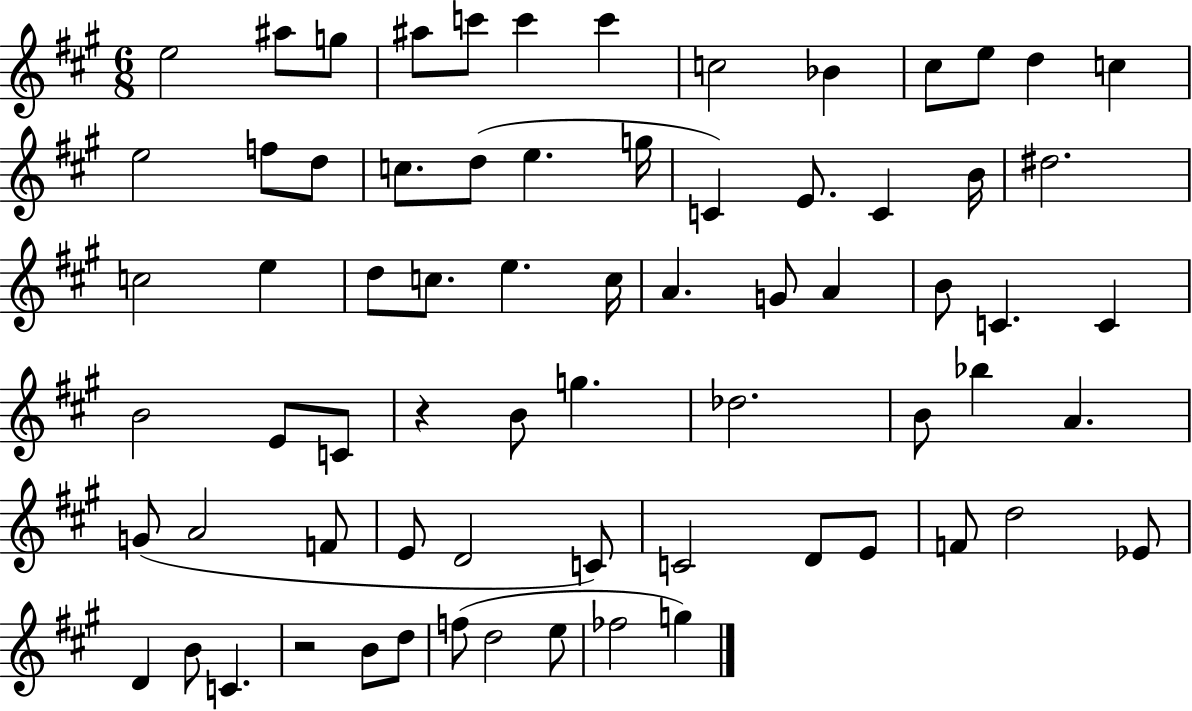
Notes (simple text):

E5/h A#5/e G5/e A#5/e C6/e C6/q C6/q C5/h Bb4/q C#5/e E5/e D5/q C5/q E5/h F5/e D5/e C5/e. D5/e E5/q. G5/s C4/q E4/e. C4/q B4/s D#5/h. C5/h E5/q D5/e C5/e. E5/q. C5/s A4/q. G4/e A4/q B4/e C4/q. C4/q B4/h E4/e C4/e R/q B4/e G5/q. Db5/h. B4/e Bb5/q A4/q. G4/e A4/h F4/e E4/e D4/h C4/e C4/h D4/e E4/e F4/e D5/h Eb4/e D4/q B4/e C4/q. R/h B4/e D5/e F5/e D5/h E5/e Fb5/h G5/q